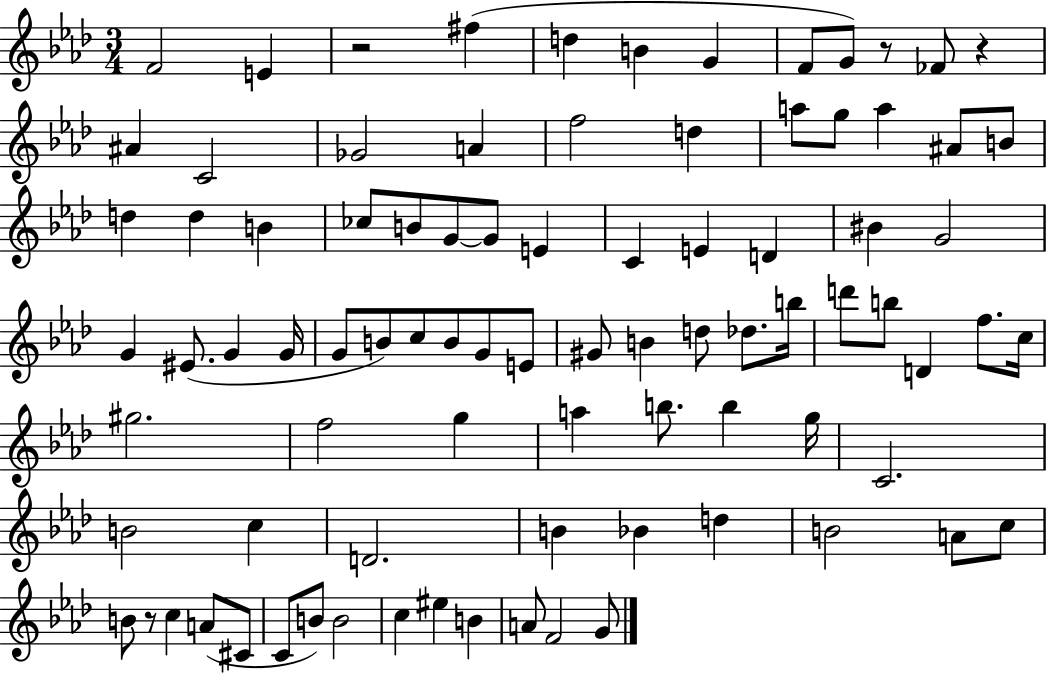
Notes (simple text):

F4/h E4/q R/h F#5/q D5/q B4/q G4/q F4/e G4/e R/e Fb4/e R/q A#4/q C4/h Gb4/h A4/q F5/h D5/q A5/e G5/e A5/q A#4/e B4/e D5/q D5/q B4/q Cb5/e B4/e G4/e G4/e E4/q C4/q E4/q D4/q B#4/q G4/h G4/q E#4/e. G4/q G4/s G4/e B4/e C5/e B4/e G4/e E4/e G#4/e B4/q D5/e Db5/e. B5/s D6/e B5/e D4/q F5/e. C5/s G#5/h. F5/h G5/q A5/q B5/e. B5/q G5/s C4/h. B4/h C5/q D4/h. B4/q Bb4/q D5/q B4/h A4/e C5/e B4/e R/e C5/q A4/e C#4/e C4/e B4/e B4/h C5/q E#5/q B4/q A4/e F4/h G4/e